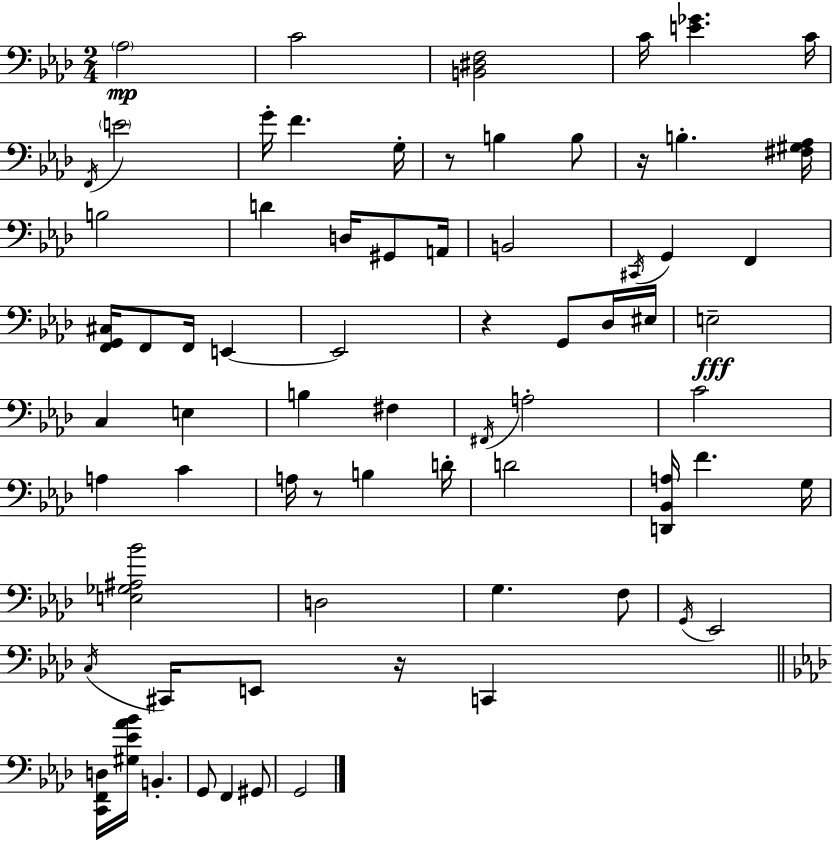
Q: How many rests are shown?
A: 5